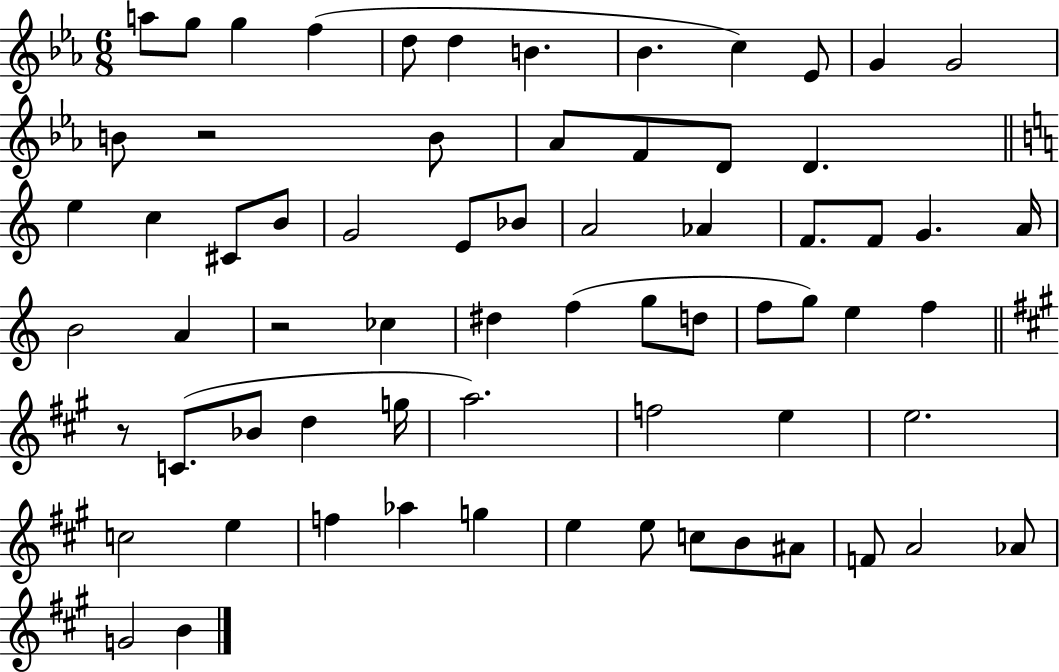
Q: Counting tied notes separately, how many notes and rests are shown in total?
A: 68